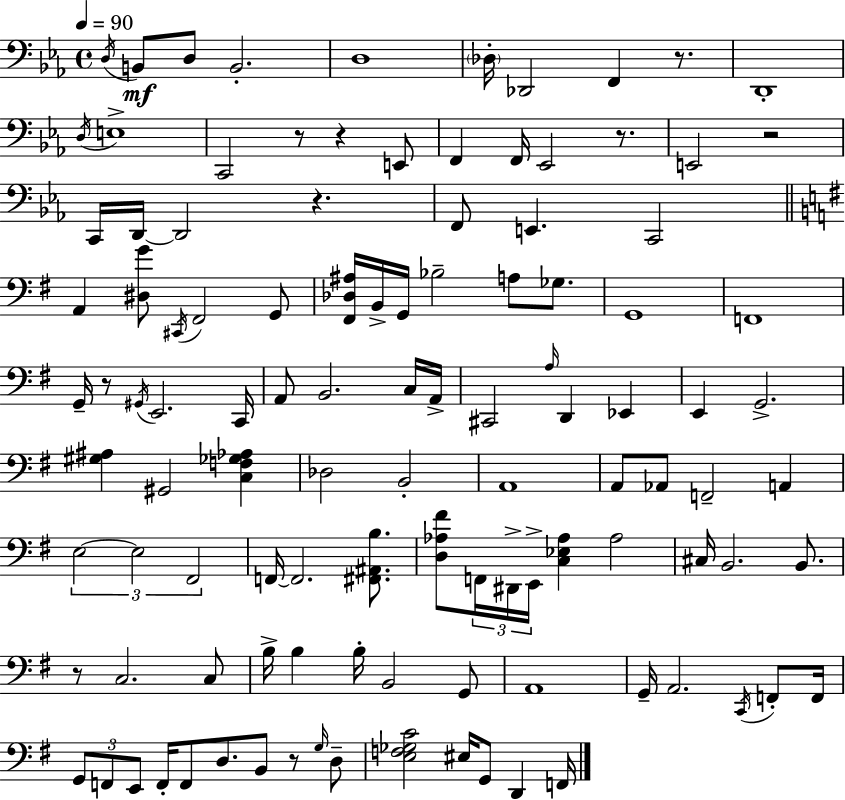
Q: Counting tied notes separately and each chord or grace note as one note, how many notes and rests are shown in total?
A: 111